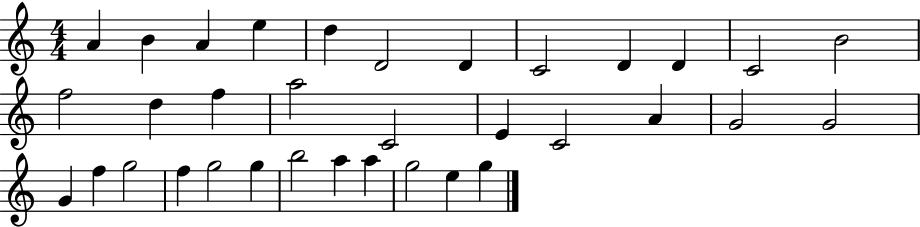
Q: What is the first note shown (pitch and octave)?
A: A4